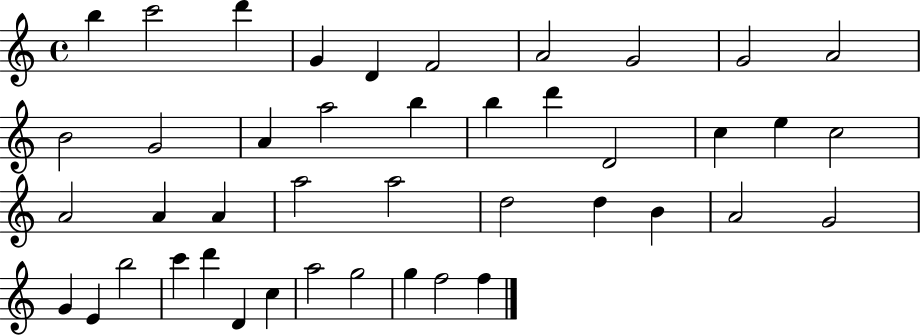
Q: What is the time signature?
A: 4/4